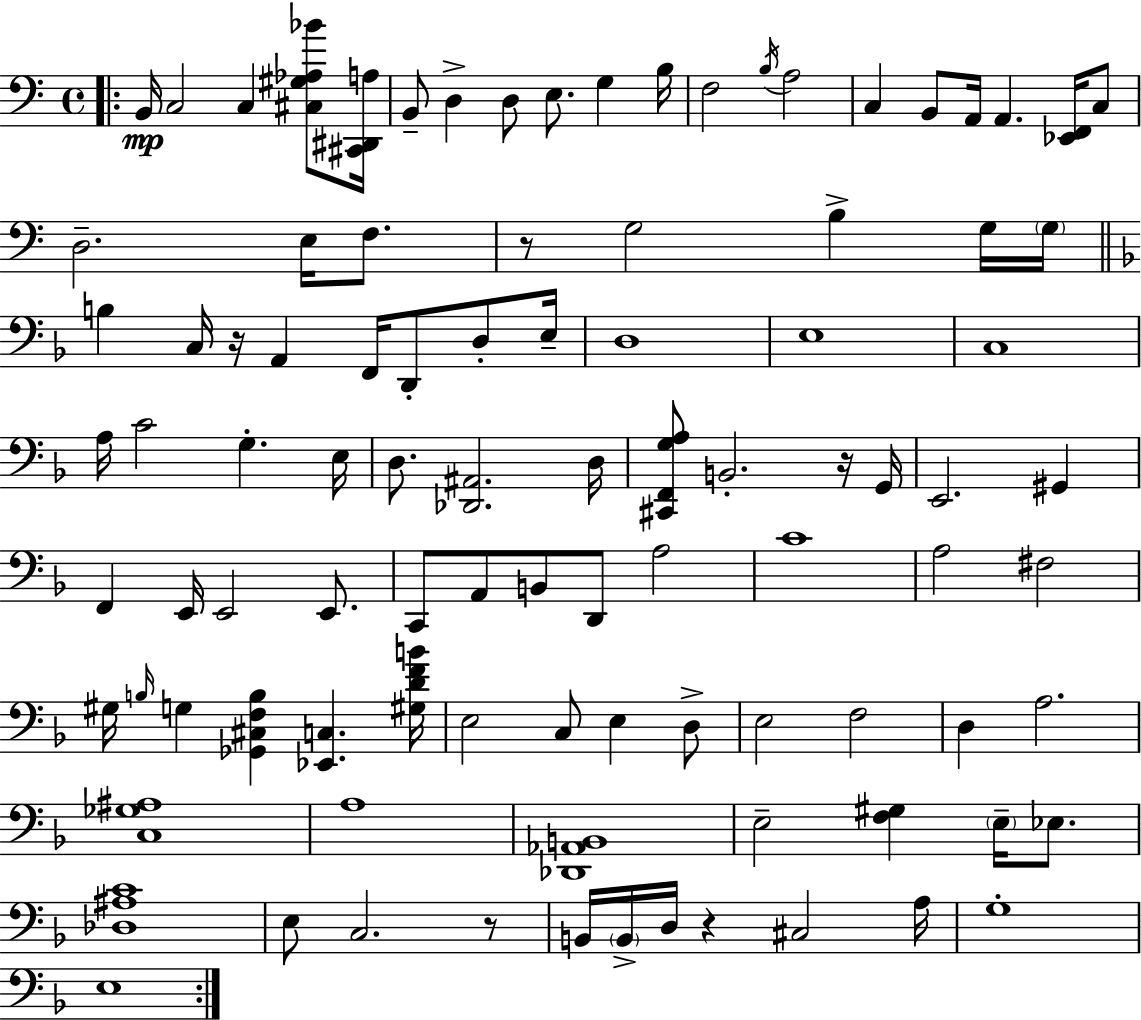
B2/s C3/h C3/q [C#3,G#3,Ab3,Bb4]/e [C#2,D#2,A3]/s B2/e D3/q D3/e E3/e. G3/q B3/s F3/h {B3/s} A3/h C3/q B2/e A2/s A2/q. [Eb2,F2]/s C3/e D3/h. E3/s F3/e. R/e G3/h B3/q G3/s G3/s B3/q C3/s R/s A2/q F2/s D2/e D3/e E3/s D3/w E3/w C3/w A3/s C4/h G3/q. E3/s D3/e. [Db2,A#2]/h. D3/s [C#2,F2,G3,A3]/e B2/h. R/s G2/s E2/h. G#2/q F2/q E2/s E2/h E2/e. C2/e A2/e B2/e D2/e A3/h C4/w A3/h F#3/h G#3/s {B3/s} G3/q [Gb2,C#3,F3,B3]/q [Eb2,C3]/q. [G#3,D4,F4,B4]/s E3/h C3/e E3/q D3/e E3/h F3/h D3/q A3/h. [C3,Gb3,A#3]/w A3/w [Db2,Ab2,B2]/w E3/h [F3,G#3]/q E3/s Eb3/e. [Db3,A#3,C4]/w E3/e C3/h. R/e B2/s B2/s D3/s R/q C#3/h A3/s G3/w E3/w